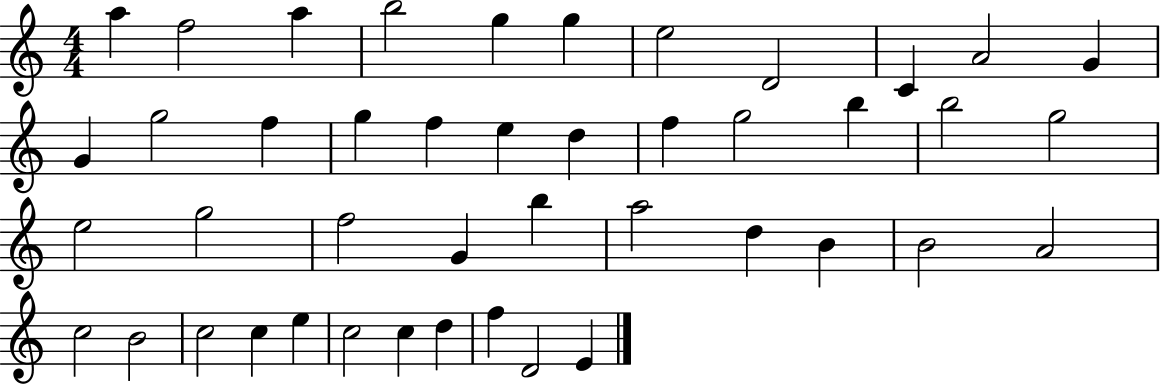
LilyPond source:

{
  \clef treble
  \numericTimeSignature
  \time 4/4
  \key c \major
  a''4 f''2 a''4 | b''2 g''4 g''4 | e''2 d'2 | c'4 a'2 g'4 | \break g'4 g''2 f''4 | g''4 f''4 e''4 d''4 | f''4 g''2 b''4 | b''2 g''2 | \break e''2 g''2 | f''2 g'4 b''4 | a''2 d''4 b'4 | b'2 a'2 | \break c''2 b'2 | c''2 c''4 e''4 | c''2 c''4 d''4 | f''4 d'2 e'4 | \break \bar "|."
}